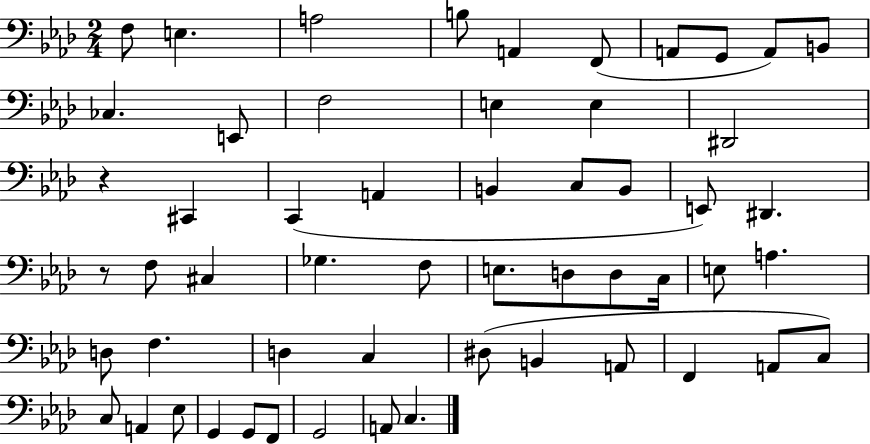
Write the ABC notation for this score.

X:1
T:
M:2/4
L:1/8
K:Ab clef=bass
F, =E,3 | =A,4 | =B, =A,,2 (F,, | =A,, G,, =A,,) =B,, |
_C,3 =E,, | F,4 | =E,2 =E,2 | ^D,,4 |
z2 ^C,,2 | (C,,2 =A,,2 | =B,,2 C, =B,, | =E,,) ^D,,3 |
z F, ^C,2 | _G,3 F, | =E,3/2 =D, =D, C,/2 | =E, =A,3 |
=D, F,3 | =D,2 C,2 | (^D, =B,,2 =A,, | F,,2 =A,, C,) |
C, =A,,2 E, | G,,2 G,, F,, | G,,4 | =A,, C,3 |]